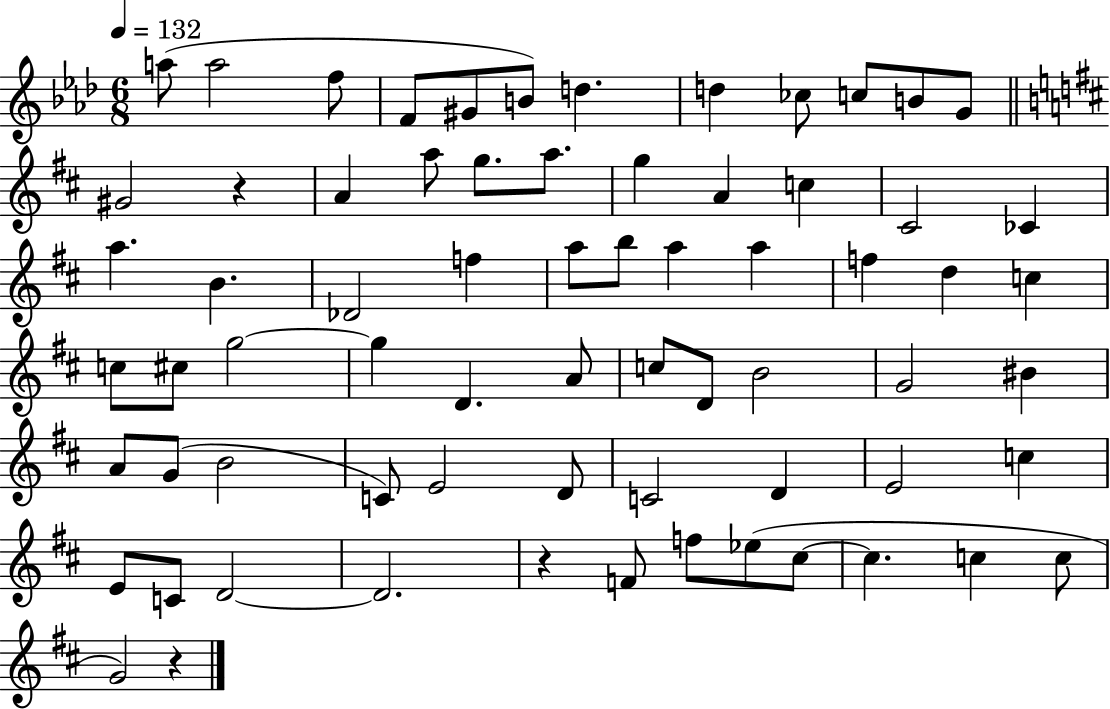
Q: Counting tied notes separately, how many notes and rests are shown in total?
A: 69